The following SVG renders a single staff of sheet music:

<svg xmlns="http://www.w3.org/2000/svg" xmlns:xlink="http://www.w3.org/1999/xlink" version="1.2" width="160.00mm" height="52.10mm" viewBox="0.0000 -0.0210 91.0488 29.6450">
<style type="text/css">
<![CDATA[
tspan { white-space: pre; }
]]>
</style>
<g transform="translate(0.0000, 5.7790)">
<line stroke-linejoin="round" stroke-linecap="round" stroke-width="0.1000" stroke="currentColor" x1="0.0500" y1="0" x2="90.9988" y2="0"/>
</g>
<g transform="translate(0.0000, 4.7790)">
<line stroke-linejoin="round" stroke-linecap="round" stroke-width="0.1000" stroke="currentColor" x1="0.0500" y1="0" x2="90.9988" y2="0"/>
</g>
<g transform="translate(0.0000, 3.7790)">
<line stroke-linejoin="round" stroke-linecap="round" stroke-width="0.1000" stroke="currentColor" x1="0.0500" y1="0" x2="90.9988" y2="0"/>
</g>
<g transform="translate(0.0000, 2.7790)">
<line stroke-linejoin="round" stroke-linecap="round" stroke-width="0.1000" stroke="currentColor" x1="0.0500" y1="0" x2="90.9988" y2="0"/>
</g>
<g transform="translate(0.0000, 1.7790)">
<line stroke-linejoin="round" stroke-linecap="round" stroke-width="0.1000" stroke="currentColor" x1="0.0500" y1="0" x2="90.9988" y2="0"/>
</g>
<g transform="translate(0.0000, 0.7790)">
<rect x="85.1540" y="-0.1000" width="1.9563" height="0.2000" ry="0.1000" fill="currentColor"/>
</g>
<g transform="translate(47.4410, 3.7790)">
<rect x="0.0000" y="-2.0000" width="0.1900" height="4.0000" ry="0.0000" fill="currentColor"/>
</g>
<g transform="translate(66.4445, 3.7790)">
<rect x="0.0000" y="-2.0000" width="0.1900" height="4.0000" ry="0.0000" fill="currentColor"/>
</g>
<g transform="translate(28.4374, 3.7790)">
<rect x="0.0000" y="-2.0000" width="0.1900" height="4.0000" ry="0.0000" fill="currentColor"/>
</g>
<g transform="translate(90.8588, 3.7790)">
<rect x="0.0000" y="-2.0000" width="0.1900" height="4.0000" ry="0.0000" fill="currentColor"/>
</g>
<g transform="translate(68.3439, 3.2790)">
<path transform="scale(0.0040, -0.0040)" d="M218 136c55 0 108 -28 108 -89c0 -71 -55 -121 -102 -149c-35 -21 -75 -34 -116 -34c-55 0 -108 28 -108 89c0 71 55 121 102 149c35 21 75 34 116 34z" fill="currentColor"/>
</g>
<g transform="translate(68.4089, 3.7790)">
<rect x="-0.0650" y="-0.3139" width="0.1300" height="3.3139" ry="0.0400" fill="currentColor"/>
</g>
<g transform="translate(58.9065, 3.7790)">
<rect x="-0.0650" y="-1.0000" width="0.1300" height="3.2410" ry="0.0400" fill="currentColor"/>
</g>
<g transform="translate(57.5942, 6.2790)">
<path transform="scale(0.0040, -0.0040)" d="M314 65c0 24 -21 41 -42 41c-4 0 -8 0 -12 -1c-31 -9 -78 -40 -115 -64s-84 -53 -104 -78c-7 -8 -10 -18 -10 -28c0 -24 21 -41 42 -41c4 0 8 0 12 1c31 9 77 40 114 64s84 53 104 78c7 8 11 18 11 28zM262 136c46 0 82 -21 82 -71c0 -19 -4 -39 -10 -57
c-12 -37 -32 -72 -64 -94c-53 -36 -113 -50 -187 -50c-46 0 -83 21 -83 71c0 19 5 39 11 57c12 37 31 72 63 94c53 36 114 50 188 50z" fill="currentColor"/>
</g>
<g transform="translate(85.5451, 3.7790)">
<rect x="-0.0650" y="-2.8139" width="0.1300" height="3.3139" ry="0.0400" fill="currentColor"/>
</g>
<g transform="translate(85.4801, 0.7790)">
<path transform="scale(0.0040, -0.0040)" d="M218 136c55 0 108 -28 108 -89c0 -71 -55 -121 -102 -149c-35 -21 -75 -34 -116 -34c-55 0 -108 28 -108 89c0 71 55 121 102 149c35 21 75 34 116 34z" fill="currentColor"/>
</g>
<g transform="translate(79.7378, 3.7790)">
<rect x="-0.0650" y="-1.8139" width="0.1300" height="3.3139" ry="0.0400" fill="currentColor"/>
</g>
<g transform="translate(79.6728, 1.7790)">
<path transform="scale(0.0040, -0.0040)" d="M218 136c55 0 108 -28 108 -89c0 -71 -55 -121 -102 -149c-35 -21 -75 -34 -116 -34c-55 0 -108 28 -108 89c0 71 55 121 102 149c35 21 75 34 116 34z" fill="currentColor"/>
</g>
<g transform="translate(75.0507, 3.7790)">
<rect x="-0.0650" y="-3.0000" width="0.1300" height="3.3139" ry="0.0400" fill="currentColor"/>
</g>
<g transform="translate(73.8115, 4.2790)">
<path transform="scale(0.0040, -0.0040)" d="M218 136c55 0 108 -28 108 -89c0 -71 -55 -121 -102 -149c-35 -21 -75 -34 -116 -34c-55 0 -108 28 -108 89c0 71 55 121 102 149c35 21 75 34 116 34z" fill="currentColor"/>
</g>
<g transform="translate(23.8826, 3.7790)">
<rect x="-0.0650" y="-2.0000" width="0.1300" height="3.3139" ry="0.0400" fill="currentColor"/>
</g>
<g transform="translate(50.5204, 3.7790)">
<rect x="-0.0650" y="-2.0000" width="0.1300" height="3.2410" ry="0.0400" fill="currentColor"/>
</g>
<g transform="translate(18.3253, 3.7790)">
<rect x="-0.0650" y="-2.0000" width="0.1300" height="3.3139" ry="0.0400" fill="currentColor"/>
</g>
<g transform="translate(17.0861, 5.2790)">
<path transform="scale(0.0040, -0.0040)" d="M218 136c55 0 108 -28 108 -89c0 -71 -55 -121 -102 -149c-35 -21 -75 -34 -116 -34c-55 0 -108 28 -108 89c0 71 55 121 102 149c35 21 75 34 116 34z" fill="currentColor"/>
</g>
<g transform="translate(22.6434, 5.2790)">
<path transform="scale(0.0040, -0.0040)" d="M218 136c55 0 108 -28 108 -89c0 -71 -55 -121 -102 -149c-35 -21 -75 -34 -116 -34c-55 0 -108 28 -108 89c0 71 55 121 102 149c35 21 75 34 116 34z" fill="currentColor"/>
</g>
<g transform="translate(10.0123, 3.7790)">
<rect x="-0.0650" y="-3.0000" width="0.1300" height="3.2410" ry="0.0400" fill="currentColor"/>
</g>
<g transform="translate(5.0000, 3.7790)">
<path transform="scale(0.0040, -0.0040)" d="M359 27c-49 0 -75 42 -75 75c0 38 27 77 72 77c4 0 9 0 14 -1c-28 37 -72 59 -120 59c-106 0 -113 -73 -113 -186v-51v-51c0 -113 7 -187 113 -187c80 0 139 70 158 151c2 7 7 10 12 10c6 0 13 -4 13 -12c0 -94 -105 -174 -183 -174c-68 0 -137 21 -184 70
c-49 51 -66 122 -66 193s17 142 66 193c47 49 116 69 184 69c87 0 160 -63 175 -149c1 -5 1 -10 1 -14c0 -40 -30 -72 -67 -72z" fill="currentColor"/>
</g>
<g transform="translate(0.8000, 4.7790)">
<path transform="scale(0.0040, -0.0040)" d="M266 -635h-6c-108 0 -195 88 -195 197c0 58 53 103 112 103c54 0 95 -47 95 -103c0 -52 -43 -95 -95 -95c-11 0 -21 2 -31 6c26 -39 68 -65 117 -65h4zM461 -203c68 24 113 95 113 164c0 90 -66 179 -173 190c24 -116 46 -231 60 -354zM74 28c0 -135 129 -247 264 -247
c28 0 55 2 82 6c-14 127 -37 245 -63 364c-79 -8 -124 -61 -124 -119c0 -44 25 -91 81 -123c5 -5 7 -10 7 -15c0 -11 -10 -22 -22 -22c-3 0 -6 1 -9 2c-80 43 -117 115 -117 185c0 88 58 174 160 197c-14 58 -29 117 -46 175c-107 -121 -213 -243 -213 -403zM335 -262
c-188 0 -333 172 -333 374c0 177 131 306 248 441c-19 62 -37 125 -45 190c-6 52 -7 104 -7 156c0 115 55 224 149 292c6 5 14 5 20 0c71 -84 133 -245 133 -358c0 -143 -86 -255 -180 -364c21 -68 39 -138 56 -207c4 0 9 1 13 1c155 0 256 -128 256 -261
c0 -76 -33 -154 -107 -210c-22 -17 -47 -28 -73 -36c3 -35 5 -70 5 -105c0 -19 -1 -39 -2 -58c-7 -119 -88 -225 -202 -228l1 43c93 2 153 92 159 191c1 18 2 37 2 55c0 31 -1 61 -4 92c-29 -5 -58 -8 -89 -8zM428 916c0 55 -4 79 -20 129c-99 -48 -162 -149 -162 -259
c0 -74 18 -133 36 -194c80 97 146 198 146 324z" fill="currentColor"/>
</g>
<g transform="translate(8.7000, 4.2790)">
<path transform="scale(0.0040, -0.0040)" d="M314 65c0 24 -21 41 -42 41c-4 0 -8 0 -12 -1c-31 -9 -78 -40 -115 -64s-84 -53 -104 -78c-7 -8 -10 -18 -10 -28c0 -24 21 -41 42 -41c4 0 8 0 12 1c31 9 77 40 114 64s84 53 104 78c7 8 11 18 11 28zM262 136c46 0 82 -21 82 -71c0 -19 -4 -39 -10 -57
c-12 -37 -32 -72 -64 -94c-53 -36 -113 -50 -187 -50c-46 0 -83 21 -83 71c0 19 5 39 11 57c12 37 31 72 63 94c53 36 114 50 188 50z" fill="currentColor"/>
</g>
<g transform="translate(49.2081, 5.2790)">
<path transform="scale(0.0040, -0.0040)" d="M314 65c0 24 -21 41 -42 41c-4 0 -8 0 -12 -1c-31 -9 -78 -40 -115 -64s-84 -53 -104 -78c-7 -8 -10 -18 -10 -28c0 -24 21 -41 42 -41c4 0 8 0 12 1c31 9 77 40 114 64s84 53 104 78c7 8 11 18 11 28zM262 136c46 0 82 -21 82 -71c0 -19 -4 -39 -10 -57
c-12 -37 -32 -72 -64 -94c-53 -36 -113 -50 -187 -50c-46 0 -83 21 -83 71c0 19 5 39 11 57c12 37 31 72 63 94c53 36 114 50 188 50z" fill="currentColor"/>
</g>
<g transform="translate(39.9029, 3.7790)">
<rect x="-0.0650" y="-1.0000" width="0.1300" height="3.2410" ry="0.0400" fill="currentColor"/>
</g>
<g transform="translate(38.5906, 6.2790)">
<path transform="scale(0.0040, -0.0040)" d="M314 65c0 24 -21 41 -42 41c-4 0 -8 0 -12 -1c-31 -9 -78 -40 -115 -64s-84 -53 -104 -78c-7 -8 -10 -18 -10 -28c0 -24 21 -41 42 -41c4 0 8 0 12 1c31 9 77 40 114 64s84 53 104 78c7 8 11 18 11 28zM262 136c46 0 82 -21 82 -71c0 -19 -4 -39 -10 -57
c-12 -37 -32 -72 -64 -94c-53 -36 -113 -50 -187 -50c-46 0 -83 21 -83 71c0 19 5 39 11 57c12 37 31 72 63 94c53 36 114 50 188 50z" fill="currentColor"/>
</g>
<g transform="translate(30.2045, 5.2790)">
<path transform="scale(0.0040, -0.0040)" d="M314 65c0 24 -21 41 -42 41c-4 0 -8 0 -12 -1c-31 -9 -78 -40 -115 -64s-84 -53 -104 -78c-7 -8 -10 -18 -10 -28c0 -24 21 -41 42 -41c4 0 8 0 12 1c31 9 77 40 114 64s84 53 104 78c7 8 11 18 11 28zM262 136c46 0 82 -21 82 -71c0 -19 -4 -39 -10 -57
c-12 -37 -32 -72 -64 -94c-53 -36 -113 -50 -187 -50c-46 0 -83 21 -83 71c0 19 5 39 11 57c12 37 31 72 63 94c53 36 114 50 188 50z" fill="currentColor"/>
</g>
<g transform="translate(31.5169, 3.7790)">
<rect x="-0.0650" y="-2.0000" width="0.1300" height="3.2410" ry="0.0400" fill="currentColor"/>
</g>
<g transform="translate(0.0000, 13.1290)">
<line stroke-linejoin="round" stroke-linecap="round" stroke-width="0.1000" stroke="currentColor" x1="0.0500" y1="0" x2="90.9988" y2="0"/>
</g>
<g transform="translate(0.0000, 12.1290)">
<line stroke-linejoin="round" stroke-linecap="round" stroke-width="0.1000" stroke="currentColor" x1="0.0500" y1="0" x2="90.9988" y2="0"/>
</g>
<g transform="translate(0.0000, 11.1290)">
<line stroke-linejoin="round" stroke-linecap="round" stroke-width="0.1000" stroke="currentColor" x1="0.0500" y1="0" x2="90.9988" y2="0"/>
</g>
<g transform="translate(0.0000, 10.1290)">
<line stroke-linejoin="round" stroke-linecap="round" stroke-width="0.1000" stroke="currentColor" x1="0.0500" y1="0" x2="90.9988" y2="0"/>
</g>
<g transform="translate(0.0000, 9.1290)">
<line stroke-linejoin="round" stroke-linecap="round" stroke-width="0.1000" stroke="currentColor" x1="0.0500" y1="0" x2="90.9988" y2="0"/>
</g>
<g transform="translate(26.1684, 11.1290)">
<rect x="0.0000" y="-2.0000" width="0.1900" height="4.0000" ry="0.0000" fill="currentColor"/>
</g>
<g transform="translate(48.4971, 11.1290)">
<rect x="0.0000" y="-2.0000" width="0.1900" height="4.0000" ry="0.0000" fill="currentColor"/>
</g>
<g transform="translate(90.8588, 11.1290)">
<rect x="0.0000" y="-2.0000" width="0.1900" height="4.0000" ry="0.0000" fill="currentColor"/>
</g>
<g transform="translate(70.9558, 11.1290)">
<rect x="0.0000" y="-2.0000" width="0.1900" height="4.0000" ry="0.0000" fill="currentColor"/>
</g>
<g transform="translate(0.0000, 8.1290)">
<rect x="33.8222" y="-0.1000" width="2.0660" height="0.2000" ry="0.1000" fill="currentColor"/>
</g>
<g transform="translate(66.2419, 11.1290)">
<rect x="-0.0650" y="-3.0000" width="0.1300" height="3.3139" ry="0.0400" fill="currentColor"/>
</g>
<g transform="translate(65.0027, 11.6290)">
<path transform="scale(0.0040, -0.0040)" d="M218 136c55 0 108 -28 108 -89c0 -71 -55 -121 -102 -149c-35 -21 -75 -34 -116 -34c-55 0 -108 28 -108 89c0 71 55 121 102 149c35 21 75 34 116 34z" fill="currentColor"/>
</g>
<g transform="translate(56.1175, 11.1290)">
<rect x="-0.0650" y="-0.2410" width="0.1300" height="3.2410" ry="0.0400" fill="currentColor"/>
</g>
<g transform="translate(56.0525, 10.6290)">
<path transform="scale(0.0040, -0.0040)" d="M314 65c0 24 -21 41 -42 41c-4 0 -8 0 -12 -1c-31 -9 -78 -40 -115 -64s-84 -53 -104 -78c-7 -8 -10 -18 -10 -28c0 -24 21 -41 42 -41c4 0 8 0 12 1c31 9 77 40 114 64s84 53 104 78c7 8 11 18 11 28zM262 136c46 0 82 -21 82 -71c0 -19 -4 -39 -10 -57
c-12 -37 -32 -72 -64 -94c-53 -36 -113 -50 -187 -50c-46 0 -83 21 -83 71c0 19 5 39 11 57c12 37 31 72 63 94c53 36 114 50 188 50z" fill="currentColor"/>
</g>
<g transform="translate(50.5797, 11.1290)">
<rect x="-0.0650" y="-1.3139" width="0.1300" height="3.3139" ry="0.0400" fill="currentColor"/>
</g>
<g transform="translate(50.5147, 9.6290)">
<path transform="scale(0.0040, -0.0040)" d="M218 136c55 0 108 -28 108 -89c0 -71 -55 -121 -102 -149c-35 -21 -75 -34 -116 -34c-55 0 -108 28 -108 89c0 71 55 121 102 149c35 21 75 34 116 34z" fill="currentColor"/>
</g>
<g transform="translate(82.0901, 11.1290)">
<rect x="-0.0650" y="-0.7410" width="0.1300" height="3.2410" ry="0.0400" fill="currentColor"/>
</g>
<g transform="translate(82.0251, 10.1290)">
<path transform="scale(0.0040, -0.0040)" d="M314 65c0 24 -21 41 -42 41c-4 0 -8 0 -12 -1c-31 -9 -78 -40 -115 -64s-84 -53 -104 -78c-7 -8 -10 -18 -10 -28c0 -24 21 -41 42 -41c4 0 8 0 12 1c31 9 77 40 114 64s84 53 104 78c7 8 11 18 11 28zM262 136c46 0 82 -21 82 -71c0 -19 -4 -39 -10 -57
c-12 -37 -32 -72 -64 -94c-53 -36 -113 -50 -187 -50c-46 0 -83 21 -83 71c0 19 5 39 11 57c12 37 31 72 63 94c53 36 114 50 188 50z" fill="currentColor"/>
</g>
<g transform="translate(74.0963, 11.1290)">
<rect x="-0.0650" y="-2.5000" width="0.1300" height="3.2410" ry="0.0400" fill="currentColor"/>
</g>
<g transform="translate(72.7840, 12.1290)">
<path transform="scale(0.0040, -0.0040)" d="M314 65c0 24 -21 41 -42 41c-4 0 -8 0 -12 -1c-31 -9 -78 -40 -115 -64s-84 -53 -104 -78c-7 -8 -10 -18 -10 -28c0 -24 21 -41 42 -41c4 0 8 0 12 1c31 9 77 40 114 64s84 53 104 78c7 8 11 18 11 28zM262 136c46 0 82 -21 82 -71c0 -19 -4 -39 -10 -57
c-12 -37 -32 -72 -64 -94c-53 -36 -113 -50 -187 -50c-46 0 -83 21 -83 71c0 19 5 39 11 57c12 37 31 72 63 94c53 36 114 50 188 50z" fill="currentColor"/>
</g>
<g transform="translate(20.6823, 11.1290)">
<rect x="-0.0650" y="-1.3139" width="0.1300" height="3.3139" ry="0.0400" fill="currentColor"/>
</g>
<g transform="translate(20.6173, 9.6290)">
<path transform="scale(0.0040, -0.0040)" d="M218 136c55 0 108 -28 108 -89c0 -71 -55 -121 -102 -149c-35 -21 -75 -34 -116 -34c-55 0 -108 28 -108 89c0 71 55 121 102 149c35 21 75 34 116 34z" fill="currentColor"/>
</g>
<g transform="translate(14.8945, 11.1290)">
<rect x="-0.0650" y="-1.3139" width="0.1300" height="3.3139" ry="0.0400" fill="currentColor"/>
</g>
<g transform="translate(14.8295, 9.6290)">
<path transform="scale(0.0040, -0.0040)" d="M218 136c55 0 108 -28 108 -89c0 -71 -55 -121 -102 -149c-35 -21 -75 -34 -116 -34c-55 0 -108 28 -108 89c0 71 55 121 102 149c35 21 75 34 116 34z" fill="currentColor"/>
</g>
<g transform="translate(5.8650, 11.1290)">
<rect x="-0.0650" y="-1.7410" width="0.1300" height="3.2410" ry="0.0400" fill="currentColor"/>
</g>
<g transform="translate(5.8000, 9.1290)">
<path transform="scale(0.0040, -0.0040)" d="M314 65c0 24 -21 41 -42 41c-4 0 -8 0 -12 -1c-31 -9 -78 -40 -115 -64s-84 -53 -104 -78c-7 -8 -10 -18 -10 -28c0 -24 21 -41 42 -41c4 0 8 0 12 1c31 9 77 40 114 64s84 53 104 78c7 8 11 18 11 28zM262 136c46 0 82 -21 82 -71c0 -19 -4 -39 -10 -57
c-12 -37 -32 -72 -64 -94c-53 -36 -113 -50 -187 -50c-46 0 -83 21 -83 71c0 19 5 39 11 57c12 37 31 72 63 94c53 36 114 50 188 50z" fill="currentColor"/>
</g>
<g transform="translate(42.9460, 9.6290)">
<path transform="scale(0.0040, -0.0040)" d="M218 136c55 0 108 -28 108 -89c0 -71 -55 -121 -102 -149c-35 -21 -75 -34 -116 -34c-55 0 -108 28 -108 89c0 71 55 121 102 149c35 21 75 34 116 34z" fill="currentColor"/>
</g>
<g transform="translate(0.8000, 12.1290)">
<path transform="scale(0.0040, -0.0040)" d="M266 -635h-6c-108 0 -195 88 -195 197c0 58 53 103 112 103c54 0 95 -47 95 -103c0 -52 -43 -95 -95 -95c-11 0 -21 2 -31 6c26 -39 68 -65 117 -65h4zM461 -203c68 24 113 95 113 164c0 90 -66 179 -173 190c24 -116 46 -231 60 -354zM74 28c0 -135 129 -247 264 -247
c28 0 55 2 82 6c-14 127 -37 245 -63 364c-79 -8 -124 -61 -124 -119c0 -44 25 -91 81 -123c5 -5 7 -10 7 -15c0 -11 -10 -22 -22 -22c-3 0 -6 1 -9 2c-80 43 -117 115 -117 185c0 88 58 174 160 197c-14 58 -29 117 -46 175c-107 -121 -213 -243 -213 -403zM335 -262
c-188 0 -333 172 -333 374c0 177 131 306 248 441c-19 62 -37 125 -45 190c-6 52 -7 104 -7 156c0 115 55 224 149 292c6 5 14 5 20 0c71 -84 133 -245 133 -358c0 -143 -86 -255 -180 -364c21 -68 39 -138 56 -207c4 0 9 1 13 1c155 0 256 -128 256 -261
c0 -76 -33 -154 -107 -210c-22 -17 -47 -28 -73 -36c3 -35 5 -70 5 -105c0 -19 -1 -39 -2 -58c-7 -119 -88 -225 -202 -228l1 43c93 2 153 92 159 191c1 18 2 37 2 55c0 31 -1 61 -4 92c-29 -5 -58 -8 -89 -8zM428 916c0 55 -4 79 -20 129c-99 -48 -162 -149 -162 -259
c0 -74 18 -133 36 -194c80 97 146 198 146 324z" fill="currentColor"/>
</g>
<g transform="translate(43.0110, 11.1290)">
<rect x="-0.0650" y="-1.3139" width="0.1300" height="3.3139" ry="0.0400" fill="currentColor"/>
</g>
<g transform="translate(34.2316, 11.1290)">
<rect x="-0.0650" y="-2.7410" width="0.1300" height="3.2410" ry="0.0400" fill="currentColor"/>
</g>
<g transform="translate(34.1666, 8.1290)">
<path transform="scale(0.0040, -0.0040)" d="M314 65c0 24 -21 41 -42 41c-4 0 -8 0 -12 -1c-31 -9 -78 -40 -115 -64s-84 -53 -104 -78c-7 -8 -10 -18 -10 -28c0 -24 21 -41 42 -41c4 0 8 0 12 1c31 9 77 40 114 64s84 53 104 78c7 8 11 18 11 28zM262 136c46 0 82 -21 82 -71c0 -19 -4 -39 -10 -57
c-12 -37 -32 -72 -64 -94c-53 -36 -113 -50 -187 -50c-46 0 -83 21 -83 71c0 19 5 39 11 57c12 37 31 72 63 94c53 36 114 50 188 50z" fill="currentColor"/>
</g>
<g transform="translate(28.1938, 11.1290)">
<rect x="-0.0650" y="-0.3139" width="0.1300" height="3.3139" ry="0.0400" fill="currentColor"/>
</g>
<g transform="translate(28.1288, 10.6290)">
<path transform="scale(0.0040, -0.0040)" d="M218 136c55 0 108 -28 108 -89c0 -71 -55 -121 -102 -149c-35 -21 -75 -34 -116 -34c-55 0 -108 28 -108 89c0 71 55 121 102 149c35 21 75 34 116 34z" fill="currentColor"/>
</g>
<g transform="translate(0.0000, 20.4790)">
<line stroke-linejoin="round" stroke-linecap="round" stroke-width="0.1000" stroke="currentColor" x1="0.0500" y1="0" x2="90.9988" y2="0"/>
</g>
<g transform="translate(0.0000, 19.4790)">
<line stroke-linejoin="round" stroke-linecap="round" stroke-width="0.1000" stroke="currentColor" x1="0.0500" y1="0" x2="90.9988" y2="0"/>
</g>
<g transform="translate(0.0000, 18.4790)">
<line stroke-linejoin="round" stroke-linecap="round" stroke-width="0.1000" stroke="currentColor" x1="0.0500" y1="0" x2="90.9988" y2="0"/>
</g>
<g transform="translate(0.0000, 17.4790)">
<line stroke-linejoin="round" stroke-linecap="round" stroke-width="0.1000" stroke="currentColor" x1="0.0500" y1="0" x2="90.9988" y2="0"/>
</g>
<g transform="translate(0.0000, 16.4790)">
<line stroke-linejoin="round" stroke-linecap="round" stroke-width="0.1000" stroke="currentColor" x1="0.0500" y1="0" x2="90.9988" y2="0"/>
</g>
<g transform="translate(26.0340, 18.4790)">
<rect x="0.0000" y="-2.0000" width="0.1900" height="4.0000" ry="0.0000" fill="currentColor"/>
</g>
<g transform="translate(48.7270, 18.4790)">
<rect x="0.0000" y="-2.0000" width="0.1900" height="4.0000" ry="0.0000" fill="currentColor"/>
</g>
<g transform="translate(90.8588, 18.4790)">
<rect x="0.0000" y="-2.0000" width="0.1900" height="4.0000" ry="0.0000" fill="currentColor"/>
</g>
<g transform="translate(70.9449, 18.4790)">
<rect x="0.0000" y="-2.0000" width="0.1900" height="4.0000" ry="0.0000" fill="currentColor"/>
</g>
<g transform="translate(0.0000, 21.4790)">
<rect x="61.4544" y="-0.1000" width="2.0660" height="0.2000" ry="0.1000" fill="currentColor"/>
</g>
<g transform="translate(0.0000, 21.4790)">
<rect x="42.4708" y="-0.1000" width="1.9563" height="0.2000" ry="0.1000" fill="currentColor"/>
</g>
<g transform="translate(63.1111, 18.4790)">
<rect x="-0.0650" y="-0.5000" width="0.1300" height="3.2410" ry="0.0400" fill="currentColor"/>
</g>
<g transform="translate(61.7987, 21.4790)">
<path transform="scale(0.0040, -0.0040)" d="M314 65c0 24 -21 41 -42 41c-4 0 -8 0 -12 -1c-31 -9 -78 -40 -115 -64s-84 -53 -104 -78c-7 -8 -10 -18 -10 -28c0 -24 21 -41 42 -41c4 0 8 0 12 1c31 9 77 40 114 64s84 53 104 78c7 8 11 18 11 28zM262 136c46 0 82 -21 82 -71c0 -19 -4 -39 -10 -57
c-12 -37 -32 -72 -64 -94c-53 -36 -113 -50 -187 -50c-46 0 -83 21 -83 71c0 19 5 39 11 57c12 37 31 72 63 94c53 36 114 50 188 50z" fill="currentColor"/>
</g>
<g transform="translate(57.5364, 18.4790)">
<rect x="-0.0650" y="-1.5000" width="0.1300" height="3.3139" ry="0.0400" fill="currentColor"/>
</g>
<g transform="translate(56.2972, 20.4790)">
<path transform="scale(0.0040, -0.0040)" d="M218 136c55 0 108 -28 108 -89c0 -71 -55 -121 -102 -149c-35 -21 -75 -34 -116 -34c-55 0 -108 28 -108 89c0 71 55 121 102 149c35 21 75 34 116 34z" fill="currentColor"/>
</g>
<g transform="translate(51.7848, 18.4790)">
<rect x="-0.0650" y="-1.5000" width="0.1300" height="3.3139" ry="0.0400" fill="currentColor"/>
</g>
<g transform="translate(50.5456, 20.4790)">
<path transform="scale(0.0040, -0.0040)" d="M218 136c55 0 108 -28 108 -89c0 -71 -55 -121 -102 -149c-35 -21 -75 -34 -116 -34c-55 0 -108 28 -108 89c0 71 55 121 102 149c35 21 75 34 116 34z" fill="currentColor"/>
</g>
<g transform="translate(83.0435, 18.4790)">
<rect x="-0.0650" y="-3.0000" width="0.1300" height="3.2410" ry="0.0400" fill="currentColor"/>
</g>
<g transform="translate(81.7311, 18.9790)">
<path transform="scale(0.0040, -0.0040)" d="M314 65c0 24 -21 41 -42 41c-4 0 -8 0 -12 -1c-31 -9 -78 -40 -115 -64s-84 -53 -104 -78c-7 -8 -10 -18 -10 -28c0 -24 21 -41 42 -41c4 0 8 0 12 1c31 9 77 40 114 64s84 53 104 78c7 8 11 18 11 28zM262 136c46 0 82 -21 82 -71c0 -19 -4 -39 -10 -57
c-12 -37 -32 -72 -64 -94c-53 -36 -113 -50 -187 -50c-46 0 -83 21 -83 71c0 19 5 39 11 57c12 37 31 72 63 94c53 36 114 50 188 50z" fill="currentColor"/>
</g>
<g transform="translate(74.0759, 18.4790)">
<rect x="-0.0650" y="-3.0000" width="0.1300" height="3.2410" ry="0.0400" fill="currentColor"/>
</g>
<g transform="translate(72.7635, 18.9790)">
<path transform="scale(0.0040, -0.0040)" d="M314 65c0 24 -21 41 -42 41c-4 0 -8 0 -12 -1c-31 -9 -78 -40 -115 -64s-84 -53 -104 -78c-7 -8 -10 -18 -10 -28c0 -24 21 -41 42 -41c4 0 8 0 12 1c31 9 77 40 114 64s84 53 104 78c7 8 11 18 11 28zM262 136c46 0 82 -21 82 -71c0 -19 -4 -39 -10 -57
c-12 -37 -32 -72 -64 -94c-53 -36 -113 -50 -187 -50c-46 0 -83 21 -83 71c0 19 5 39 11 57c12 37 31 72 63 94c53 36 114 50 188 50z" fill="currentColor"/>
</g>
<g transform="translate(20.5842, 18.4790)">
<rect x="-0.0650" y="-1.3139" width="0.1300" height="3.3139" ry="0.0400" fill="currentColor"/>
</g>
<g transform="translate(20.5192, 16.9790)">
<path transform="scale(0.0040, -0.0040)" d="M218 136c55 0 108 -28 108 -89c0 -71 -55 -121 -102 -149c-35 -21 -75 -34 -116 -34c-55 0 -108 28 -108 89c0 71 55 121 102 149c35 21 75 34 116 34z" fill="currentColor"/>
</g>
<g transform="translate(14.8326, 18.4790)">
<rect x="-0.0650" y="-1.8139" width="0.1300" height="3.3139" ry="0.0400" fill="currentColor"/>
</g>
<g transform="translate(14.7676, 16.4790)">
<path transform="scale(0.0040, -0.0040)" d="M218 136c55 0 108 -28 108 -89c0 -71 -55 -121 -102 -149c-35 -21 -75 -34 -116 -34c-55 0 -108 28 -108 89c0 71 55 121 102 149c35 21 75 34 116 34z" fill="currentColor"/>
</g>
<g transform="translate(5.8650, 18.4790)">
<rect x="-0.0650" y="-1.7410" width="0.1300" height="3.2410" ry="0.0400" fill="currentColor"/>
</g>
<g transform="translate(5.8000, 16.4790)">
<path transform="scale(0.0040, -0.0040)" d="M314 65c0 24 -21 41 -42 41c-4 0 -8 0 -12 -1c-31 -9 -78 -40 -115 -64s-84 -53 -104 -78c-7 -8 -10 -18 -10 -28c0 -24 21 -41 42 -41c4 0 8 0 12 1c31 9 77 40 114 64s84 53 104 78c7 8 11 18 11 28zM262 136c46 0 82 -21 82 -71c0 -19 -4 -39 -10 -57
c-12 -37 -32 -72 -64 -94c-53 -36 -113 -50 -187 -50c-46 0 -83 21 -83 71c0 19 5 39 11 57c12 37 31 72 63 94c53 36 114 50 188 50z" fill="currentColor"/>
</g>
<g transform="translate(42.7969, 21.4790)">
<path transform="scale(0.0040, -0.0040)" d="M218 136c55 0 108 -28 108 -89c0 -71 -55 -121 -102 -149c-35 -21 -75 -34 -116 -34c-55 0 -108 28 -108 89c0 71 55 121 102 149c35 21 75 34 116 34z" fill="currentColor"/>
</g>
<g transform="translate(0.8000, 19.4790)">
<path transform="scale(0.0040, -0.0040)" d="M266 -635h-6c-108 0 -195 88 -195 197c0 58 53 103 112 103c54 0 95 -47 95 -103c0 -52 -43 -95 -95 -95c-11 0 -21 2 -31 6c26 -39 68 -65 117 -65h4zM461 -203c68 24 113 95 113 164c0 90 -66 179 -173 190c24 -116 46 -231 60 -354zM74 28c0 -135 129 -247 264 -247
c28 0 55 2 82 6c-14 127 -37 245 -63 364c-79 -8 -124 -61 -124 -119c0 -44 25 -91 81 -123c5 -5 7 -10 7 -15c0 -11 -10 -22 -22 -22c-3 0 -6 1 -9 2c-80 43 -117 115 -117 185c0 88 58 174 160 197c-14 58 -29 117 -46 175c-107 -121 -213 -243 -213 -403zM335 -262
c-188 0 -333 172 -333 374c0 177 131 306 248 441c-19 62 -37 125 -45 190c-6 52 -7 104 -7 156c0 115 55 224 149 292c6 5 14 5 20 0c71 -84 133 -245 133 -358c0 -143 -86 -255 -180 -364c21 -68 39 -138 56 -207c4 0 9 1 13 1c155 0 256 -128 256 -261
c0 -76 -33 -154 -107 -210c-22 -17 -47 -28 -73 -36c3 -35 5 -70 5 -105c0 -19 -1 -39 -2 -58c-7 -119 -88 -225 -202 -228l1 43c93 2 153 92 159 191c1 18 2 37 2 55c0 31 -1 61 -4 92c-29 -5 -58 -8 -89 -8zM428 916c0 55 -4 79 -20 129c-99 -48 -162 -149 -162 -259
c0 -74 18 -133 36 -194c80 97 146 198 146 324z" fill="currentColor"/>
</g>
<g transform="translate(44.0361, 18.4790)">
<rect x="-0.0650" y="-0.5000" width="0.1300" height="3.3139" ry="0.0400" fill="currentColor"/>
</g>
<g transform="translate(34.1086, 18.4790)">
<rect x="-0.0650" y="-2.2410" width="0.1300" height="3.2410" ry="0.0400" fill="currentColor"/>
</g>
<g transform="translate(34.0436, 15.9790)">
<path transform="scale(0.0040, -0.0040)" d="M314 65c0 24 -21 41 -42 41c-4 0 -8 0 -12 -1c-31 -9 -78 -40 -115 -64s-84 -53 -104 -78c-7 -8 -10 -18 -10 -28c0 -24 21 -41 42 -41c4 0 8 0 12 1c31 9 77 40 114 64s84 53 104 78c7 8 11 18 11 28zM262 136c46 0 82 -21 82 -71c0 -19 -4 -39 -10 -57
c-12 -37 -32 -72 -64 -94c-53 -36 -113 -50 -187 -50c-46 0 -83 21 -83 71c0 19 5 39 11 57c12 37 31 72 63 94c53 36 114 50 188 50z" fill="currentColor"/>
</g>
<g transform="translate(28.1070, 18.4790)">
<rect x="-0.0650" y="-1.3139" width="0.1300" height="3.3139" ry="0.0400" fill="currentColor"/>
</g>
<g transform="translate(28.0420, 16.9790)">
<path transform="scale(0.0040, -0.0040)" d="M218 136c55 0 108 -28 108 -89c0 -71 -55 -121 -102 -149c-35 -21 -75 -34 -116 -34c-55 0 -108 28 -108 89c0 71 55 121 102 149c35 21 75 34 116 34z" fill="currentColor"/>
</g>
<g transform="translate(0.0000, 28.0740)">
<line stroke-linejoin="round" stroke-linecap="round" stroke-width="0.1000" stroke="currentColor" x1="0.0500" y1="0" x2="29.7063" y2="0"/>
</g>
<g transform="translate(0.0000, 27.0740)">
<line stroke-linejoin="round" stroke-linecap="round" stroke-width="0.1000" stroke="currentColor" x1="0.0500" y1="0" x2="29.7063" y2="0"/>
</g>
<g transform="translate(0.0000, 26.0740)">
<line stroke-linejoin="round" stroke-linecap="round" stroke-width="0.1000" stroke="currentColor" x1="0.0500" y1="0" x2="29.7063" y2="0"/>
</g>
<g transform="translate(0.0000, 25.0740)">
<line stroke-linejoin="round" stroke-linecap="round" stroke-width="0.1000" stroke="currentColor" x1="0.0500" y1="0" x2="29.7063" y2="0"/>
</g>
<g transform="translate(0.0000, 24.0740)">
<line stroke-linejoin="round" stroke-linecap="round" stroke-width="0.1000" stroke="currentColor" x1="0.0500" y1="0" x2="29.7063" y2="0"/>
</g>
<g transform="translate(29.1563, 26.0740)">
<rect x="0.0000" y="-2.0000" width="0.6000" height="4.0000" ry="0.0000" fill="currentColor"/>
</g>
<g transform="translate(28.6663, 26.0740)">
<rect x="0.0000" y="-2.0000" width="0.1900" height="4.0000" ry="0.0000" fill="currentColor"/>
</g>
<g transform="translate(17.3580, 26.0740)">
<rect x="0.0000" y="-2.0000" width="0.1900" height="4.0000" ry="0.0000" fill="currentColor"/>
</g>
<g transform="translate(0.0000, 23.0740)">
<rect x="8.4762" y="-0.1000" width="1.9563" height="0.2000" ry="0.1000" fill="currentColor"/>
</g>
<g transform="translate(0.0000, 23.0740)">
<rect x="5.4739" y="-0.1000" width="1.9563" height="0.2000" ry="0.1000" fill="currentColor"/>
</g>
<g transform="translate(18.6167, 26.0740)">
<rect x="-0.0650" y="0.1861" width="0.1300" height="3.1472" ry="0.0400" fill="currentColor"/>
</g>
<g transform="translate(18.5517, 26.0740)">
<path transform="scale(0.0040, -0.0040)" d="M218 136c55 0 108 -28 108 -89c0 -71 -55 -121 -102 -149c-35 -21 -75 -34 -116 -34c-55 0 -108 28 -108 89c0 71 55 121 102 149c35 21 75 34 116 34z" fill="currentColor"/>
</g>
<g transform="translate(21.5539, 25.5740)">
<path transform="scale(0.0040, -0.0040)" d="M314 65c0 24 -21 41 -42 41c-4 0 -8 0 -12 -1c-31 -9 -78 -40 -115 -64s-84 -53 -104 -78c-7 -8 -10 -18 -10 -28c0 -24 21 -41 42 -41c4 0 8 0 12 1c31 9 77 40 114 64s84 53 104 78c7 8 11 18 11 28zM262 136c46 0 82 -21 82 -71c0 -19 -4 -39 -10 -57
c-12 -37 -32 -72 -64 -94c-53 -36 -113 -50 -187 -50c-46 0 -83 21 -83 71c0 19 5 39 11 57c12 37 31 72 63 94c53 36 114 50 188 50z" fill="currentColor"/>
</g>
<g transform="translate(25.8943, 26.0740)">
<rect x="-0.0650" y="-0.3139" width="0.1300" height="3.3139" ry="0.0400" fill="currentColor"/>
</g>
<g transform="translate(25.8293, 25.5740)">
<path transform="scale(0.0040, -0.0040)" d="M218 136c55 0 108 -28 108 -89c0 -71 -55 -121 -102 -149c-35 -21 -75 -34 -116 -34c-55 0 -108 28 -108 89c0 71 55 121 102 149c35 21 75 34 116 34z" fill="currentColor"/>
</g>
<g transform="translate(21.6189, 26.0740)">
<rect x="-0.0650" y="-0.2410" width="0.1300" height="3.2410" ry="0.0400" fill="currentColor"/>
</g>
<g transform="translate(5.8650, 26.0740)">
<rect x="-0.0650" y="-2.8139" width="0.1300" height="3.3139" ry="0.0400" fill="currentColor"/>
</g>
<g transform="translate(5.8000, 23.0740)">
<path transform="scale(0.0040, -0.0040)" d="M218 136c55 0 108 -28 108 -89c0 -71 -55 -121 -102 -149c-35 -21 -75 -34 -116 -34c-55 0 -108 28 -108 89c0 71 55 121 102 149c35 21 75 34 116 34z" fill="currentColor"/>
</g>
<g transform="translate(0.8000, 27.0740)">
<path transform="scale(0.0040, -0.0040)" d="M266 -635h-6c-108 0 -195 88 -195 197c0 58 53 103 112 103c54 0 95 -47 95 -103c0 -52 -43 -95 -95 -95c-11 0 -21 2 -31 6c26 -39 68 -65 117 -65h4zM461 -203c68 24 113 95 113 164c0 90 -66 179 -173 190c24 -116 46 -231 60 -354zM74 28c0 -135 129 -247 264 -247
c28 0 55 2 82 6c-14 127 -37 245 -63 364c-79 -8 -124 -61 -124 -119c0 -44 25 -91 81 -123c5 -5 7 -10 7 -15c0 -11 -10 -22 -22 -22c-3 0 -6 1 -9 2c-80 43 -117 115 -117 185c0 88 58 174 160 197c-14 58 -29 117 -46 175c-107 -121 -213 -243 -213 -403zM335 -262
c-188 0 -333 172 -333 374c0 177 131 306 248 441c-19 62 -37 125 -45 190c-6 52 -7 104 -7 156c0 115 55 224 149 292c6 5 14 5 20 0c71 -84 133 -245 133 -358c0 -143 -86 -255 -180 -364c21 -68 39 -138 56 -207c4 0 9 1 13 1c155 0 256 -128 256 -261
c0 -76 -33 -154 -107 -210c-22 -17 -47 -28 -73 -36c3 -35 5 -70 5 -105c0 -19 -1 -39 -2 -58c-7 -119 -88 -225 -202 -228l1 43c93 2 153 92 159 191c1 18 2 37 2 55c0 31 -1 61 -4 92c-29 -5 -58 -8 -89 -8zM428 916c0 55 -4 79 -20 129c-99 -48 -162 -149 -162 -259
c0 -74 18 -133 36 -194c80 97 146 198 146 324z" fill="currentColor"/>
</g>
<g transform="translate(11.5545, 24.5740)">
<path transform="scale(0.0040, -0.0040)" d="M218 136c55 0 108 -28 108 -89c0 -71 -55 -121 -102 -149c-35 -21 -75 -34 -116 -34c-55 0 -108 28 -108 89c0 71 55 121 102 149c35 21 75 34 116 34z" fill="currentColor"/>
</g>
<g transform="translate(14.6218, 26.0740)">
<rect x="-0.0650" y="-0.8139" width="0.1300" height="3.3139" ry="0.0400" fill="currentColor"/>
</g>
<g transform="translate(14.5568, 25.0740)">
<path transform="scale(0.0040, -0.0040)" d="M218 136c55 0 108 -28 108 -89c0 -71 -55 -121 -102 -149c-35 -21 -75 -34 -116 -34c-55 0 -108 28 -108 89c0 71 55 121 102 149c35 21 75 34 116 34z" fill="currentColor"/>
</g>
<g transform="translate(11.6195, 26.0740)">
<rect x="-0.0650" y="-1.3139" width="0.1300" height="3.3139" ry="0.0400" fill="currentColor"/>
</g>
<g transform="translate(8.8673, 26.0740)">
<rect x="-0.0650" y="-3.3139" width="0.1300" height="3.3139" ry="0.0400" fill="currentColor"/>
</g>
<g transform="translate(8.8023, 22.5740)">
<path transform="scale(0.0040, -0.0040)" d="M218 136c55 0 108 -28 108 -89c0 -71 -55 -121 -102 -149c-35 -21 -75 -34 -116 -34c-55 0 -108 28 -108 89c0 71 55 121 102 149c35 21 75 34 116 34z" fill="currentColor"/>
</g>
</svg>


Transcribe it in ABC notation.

X:1
T:
M:C
L:1/8
K:C
A4 F2 F2 | F4 D4 | F4 D4 | c2 A2 f2 a2 |
f4 e2 e2 | c2 a4 e2 | e2 c4 A2 | G4 d4 |
f4 f2 e2 | e2 g4 C2 | E2 E2 C4 | A4 A4 |
a2 b2 e2 d2 | B2 c4 c2 |]